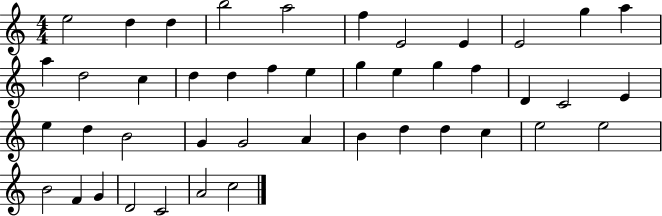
E5/h D5/q D5/q B5/h A5/h F5/q E4/h E4/q E4/h G5/q A5/q A5/q D5/h C5/q D5/q D5/q F5/q E5/q G5/q E5/q G5/q F5/q D4/q C4/h E4/q E5/q D5/q B4/h G4/q G4/h A4/q B4/q D5/q D5/q C5/q E5/h E5/h B4/h F4/q G4/q D4/h C4/h A4/h C5/h